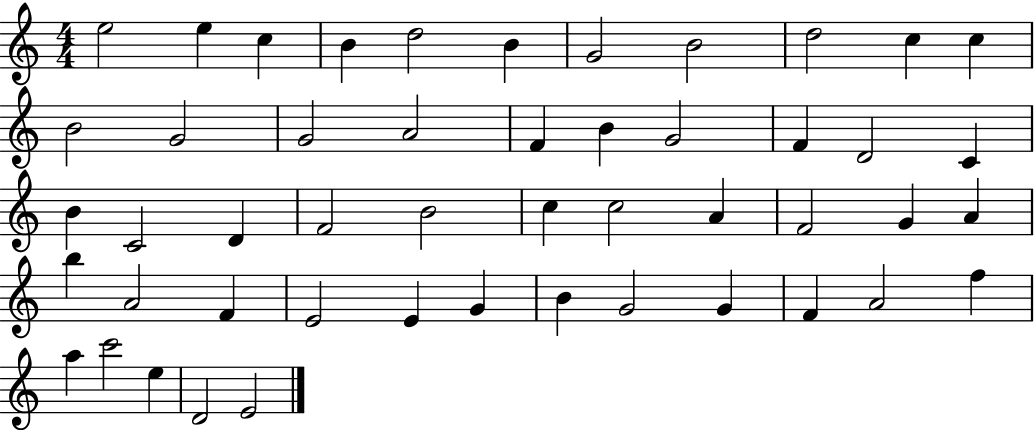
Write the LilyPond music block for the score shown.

{
  \clef treble
  \numericTimeSignature
  \time 4/4
  \key c \major
  e''2 e''4 c''4 | b'4 d''2 b'4 | g'2 b'2 | d''2 c''4 c''4 | \break b'2 g'2 | g'2 a'2 | f'4 b'4 g'2 | f'4 d'2 c'4 | \break b'4 c'2 d'4 | f'2 b'2 | c''4 c''2 a'4 | f'2 g'4 a'4 | \break b''4 a'2 f'4 | e'2 e'4 g'4 | b'4 g'2 g'4 | f'4 a'2 f''4 | \break a''4 c'''2 e''4 | d'2 e'2 | \bar "|."
}